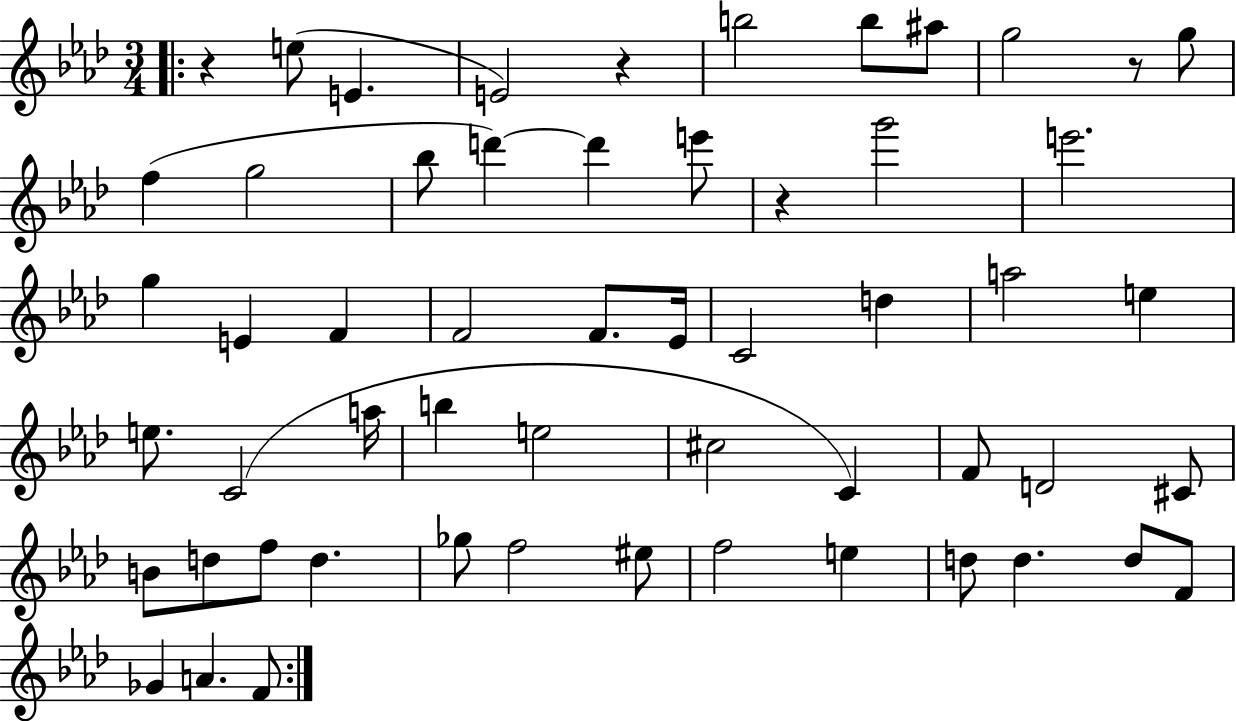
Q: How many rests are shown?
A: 4